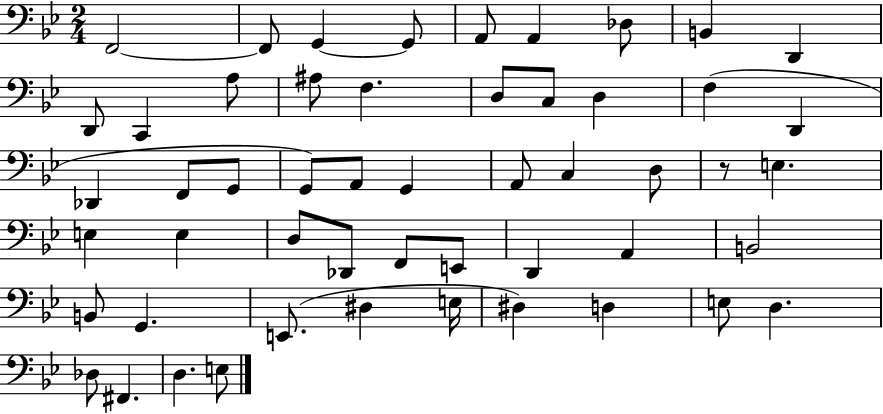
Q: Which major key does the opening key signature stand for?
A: Bb major